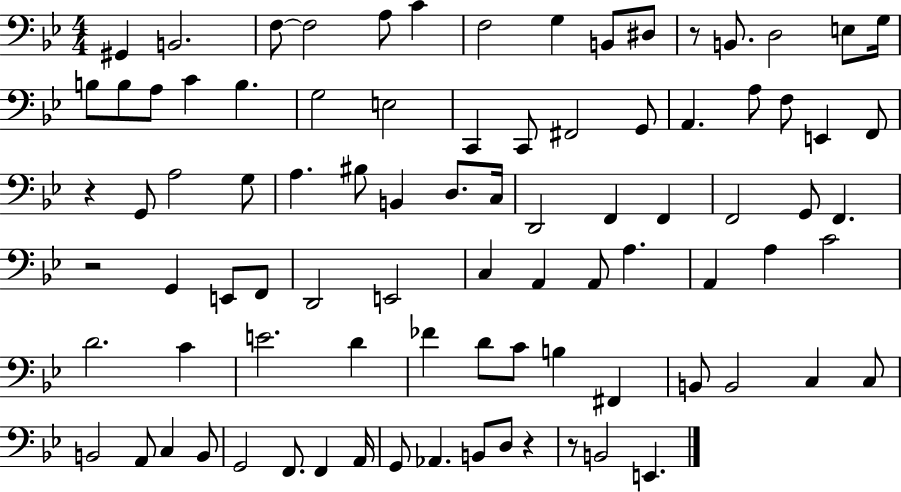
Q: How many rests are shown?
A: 5